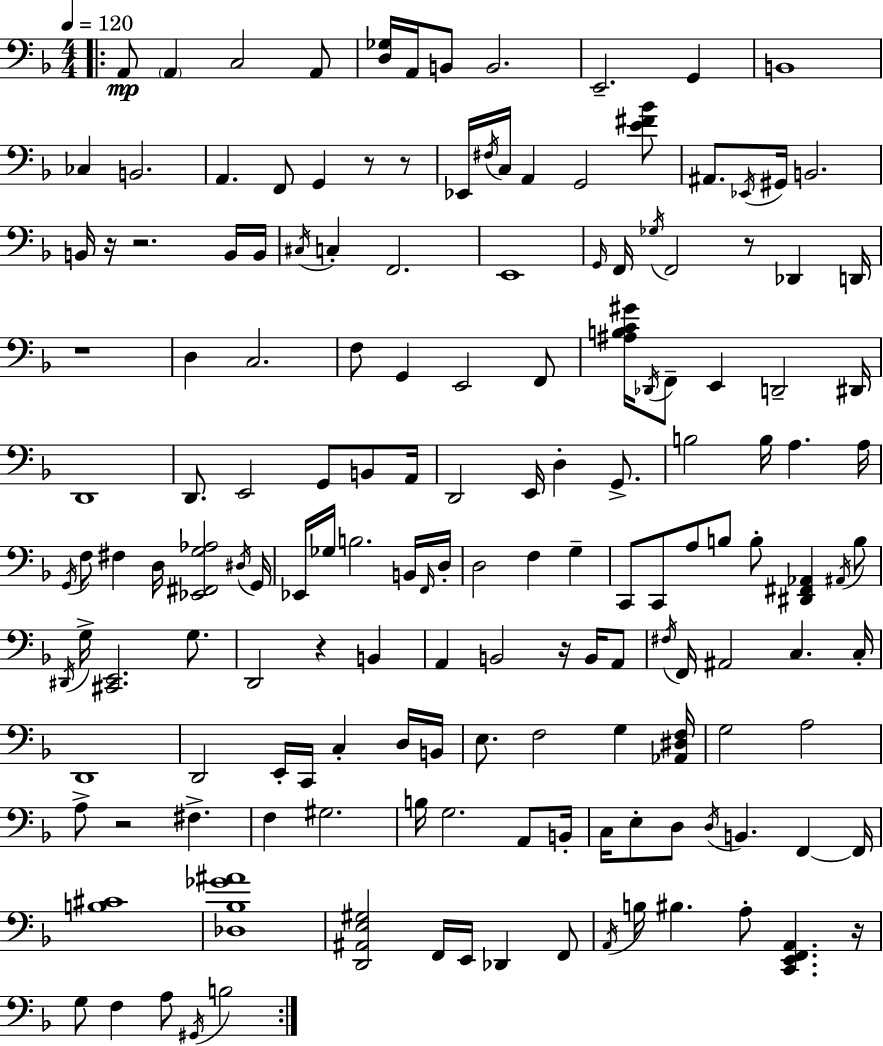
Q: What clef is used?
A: bass